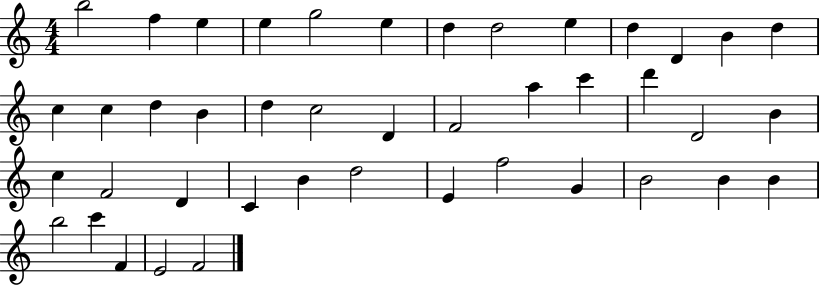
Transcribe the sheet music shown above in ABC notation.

X:1
T:
M:4/4
L:1/8
K:C
b4 f2 e2 | e2 g4 e2 | d2 d4 e2 | d2 D2 B2 d2 |
c2 c2 d2 B2 | d2 c4 D2 | F4 a2 c'2 | d'2 D4 B2 |
c2 F4 D2 | C2 B2 d4 | E2 f4 G2 | B4 B2 B2 |
b4 c'2 F2 | E4 F4 |]